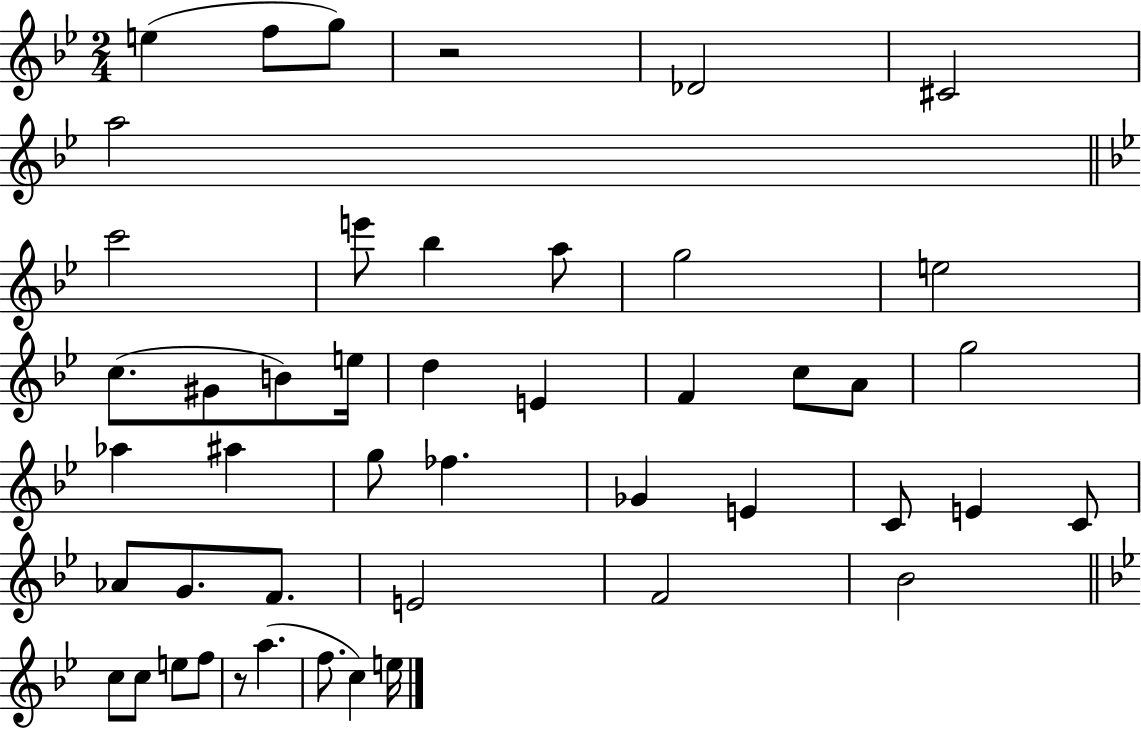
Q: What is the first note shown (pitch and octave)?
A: E5